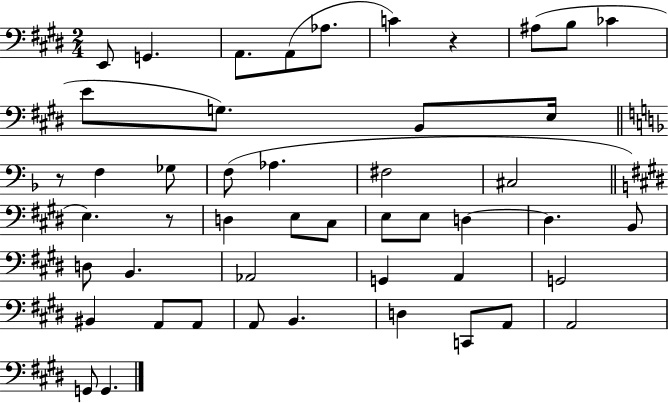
E2/e G2/q. A2/e. A2/e Ab3/e. C4/q R/q A#3/e B3/e Cb4/q E4/e G3/e. B2/e E3/s R/e F3/q Gb3/e F3/e Ab3/q. F#3/h C#3/h E3/q. R/e D3/q E3/e C#3/e E3/e E3/e D3/q D3/q. B2/e D3/e B2/q. Ab2/h G2/q A2/q G2/h B#2/q A2/e A2/e A2/e B2/q. D3/q C2/e A2/e A2/h G2/e G2/q.